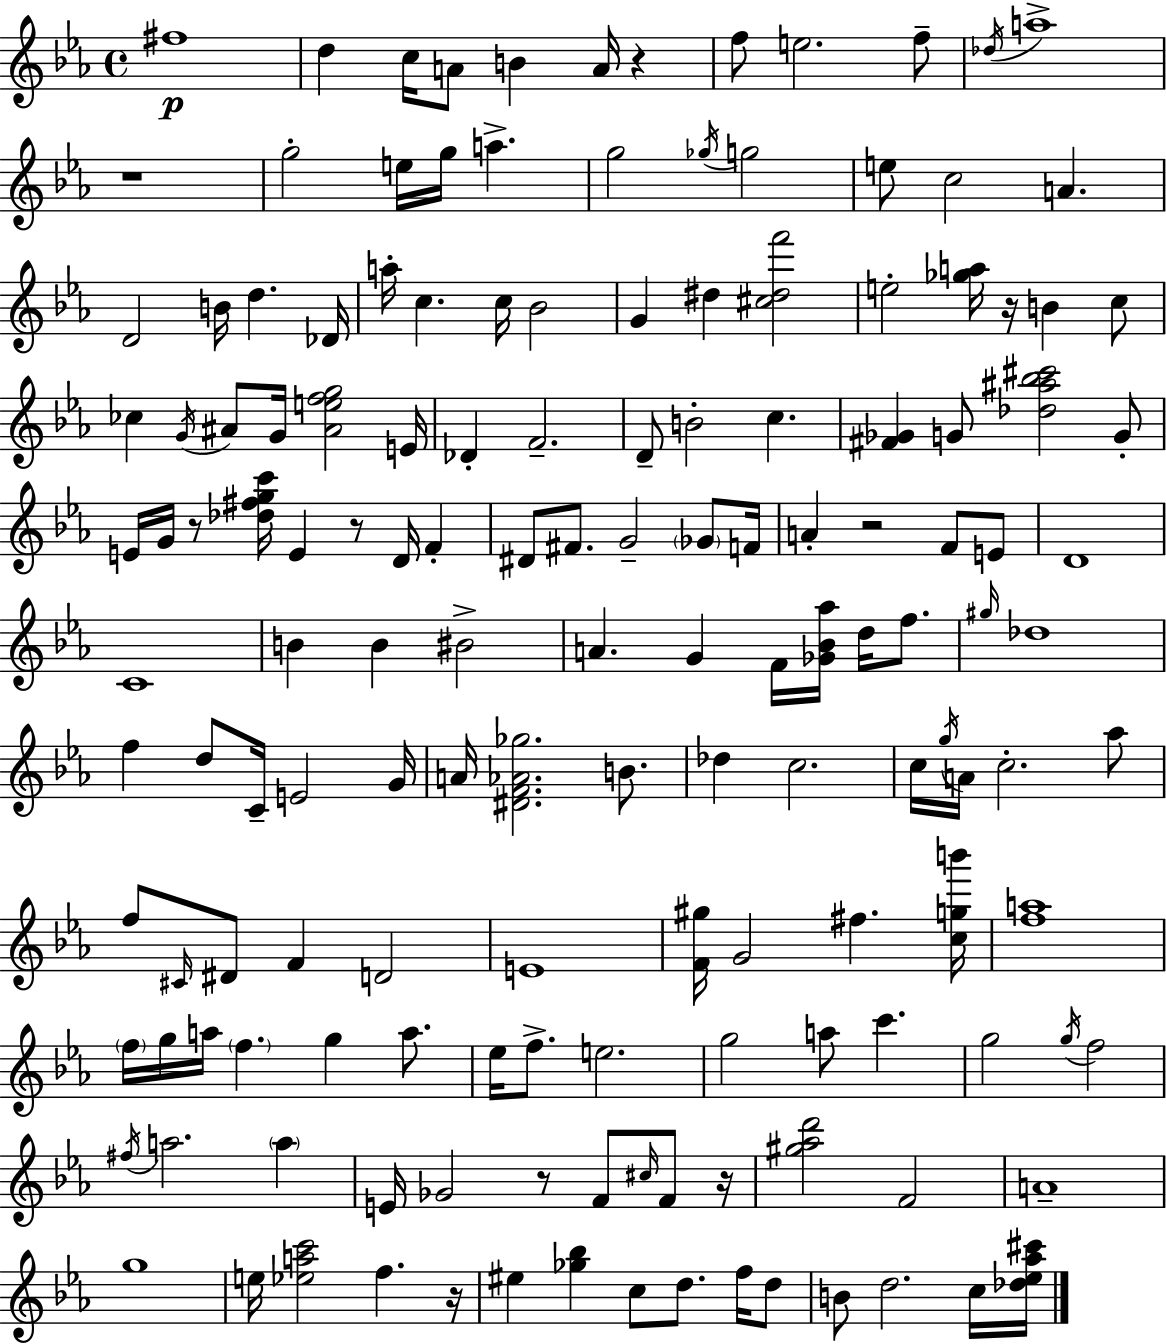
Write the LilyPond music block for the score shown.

{
  \clef treble
  \time 4/4
  \defaultTimeSignature
  \key ees \major
  fis''1\p | d''4 c''16 a'8 b'4 a'16 r4 | f''8 e''2. f''8-- | \acciaccatura { des''16 } a''1-> | \break r1 | g''2-. e''16 g''16 a''4.-> | g''2 \acciaccatura { ges''16 } g''2 | e''8 c''2 a'4. | \break d'2 b'16 d''4. des'16 | a''16-. c''4. c''16 bes'2 | g'4 dis''4 <cis'' dis'' f'''>2 | e''2-. <ges'' a''>16 r16 b'4 c''8 | \break ces''4 \acciaccatura { g'16 } ais'8 g'16 <ais' e'' f'' g''>2 e'16 | des'4-. f'2.-- | d'8-- b'2-. c''4. | <fis' ges'>4 g'8 <des'' ais'' bes'' cis'''>2 g'8-. | \break e'16 g'16 r8 <des'' fis'' g'' c'''>16 e'4 r8 d'16 f'4-. | dis'8 fis'8. g'2-- \parenthesize ges'8 f'16 | a'4-. r2 f'8 e'8 | d'1 | \break c'1 | b'4 b'4 bis'2-> | a'4. g'4 f'16 <ges' bes' aes''>16 d''16 f''8. | \grace { gis''16 } des''1 | \break f''4 d''8 c'16-- e'2 g'16 | a'16 <dis' f' aes' ges''>2. b'8. | des''4 c''2. | c''16 \acciaccatura { g''16 } a'16 c''2.-. aes''8 | \break f''8 \grace { cis'16 } dis'8 f'4 d'2 | e'1 | <f' gis''>16 g'2 fis''4. <c'' g'' b'''>16 | <f'' a''>1 | \break \parenthesize f''16 g''16 a''16 \parenthesize f''4. g''4 a''8. | ees''16 f''8.-> e''2. | g''2 a''8 c'''4. | g''2 \acciaccatura { g''16 } f''2 | \break \acciaccatura { fis''16 } a''2. \parenthesize a''4 | e'16 ges'2 r8 f'8 \grace { cis''16 } f'8 r16 | <gis'' aes'' d'''>2 f'2 | a'1-- | \break g''1 | e''16 <ees'' a'' c'''>2 f''4. r16 | eis''4 <ges'' bes''>4 c''8 d''8. f''16 d''8 | b'8 d''2. c''16 <des'' ees'' aes'' cis'''>16 | \break \bar "|."
}